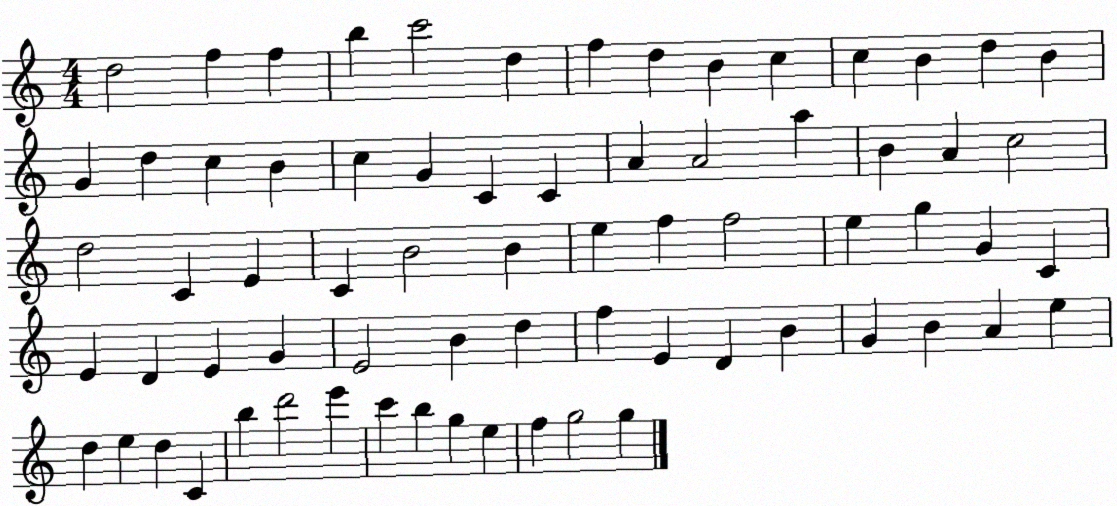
X:1
T:
M:4/4
L:1/8
K:C
d4 f2 f2 | b2 c'4 d2 | f2 d2 B2 c2 | c2 B2 d2 B2 |
G2 d2 c2 B2 | c2 G2 C2 C2 | A2 A4 a2 | B2 A2 c4 |
d4 C2 E2 | C2 B4 B2 | e2 f2 f4 | e2 g2 G2 C2 |
E2 D2 E2 G2 | E4 B2 d2 | f2 E2 D2 B2 | G2 B2 A2 e2 |
d2 e2 d2 C2 | b2 d'4 e'2 | c'2 b2 g2 e2 | f2 g4 g2 |]